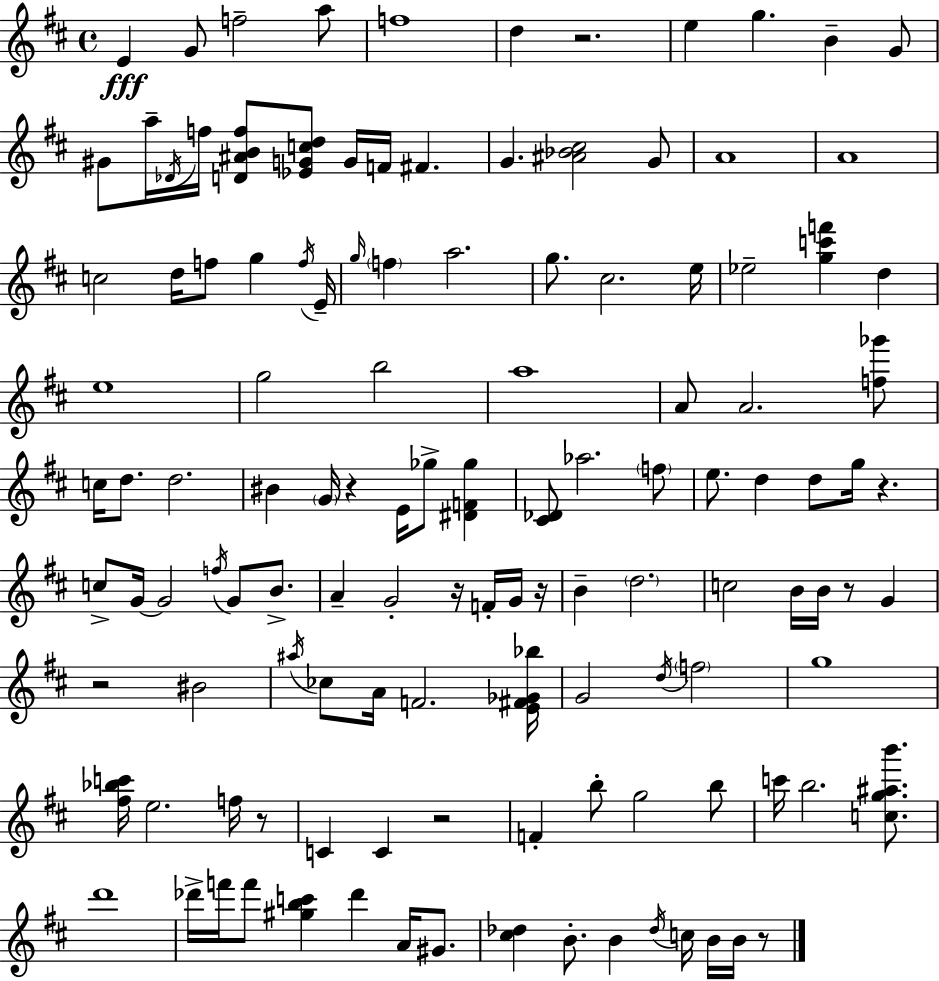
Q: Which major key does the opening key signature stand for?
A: D major